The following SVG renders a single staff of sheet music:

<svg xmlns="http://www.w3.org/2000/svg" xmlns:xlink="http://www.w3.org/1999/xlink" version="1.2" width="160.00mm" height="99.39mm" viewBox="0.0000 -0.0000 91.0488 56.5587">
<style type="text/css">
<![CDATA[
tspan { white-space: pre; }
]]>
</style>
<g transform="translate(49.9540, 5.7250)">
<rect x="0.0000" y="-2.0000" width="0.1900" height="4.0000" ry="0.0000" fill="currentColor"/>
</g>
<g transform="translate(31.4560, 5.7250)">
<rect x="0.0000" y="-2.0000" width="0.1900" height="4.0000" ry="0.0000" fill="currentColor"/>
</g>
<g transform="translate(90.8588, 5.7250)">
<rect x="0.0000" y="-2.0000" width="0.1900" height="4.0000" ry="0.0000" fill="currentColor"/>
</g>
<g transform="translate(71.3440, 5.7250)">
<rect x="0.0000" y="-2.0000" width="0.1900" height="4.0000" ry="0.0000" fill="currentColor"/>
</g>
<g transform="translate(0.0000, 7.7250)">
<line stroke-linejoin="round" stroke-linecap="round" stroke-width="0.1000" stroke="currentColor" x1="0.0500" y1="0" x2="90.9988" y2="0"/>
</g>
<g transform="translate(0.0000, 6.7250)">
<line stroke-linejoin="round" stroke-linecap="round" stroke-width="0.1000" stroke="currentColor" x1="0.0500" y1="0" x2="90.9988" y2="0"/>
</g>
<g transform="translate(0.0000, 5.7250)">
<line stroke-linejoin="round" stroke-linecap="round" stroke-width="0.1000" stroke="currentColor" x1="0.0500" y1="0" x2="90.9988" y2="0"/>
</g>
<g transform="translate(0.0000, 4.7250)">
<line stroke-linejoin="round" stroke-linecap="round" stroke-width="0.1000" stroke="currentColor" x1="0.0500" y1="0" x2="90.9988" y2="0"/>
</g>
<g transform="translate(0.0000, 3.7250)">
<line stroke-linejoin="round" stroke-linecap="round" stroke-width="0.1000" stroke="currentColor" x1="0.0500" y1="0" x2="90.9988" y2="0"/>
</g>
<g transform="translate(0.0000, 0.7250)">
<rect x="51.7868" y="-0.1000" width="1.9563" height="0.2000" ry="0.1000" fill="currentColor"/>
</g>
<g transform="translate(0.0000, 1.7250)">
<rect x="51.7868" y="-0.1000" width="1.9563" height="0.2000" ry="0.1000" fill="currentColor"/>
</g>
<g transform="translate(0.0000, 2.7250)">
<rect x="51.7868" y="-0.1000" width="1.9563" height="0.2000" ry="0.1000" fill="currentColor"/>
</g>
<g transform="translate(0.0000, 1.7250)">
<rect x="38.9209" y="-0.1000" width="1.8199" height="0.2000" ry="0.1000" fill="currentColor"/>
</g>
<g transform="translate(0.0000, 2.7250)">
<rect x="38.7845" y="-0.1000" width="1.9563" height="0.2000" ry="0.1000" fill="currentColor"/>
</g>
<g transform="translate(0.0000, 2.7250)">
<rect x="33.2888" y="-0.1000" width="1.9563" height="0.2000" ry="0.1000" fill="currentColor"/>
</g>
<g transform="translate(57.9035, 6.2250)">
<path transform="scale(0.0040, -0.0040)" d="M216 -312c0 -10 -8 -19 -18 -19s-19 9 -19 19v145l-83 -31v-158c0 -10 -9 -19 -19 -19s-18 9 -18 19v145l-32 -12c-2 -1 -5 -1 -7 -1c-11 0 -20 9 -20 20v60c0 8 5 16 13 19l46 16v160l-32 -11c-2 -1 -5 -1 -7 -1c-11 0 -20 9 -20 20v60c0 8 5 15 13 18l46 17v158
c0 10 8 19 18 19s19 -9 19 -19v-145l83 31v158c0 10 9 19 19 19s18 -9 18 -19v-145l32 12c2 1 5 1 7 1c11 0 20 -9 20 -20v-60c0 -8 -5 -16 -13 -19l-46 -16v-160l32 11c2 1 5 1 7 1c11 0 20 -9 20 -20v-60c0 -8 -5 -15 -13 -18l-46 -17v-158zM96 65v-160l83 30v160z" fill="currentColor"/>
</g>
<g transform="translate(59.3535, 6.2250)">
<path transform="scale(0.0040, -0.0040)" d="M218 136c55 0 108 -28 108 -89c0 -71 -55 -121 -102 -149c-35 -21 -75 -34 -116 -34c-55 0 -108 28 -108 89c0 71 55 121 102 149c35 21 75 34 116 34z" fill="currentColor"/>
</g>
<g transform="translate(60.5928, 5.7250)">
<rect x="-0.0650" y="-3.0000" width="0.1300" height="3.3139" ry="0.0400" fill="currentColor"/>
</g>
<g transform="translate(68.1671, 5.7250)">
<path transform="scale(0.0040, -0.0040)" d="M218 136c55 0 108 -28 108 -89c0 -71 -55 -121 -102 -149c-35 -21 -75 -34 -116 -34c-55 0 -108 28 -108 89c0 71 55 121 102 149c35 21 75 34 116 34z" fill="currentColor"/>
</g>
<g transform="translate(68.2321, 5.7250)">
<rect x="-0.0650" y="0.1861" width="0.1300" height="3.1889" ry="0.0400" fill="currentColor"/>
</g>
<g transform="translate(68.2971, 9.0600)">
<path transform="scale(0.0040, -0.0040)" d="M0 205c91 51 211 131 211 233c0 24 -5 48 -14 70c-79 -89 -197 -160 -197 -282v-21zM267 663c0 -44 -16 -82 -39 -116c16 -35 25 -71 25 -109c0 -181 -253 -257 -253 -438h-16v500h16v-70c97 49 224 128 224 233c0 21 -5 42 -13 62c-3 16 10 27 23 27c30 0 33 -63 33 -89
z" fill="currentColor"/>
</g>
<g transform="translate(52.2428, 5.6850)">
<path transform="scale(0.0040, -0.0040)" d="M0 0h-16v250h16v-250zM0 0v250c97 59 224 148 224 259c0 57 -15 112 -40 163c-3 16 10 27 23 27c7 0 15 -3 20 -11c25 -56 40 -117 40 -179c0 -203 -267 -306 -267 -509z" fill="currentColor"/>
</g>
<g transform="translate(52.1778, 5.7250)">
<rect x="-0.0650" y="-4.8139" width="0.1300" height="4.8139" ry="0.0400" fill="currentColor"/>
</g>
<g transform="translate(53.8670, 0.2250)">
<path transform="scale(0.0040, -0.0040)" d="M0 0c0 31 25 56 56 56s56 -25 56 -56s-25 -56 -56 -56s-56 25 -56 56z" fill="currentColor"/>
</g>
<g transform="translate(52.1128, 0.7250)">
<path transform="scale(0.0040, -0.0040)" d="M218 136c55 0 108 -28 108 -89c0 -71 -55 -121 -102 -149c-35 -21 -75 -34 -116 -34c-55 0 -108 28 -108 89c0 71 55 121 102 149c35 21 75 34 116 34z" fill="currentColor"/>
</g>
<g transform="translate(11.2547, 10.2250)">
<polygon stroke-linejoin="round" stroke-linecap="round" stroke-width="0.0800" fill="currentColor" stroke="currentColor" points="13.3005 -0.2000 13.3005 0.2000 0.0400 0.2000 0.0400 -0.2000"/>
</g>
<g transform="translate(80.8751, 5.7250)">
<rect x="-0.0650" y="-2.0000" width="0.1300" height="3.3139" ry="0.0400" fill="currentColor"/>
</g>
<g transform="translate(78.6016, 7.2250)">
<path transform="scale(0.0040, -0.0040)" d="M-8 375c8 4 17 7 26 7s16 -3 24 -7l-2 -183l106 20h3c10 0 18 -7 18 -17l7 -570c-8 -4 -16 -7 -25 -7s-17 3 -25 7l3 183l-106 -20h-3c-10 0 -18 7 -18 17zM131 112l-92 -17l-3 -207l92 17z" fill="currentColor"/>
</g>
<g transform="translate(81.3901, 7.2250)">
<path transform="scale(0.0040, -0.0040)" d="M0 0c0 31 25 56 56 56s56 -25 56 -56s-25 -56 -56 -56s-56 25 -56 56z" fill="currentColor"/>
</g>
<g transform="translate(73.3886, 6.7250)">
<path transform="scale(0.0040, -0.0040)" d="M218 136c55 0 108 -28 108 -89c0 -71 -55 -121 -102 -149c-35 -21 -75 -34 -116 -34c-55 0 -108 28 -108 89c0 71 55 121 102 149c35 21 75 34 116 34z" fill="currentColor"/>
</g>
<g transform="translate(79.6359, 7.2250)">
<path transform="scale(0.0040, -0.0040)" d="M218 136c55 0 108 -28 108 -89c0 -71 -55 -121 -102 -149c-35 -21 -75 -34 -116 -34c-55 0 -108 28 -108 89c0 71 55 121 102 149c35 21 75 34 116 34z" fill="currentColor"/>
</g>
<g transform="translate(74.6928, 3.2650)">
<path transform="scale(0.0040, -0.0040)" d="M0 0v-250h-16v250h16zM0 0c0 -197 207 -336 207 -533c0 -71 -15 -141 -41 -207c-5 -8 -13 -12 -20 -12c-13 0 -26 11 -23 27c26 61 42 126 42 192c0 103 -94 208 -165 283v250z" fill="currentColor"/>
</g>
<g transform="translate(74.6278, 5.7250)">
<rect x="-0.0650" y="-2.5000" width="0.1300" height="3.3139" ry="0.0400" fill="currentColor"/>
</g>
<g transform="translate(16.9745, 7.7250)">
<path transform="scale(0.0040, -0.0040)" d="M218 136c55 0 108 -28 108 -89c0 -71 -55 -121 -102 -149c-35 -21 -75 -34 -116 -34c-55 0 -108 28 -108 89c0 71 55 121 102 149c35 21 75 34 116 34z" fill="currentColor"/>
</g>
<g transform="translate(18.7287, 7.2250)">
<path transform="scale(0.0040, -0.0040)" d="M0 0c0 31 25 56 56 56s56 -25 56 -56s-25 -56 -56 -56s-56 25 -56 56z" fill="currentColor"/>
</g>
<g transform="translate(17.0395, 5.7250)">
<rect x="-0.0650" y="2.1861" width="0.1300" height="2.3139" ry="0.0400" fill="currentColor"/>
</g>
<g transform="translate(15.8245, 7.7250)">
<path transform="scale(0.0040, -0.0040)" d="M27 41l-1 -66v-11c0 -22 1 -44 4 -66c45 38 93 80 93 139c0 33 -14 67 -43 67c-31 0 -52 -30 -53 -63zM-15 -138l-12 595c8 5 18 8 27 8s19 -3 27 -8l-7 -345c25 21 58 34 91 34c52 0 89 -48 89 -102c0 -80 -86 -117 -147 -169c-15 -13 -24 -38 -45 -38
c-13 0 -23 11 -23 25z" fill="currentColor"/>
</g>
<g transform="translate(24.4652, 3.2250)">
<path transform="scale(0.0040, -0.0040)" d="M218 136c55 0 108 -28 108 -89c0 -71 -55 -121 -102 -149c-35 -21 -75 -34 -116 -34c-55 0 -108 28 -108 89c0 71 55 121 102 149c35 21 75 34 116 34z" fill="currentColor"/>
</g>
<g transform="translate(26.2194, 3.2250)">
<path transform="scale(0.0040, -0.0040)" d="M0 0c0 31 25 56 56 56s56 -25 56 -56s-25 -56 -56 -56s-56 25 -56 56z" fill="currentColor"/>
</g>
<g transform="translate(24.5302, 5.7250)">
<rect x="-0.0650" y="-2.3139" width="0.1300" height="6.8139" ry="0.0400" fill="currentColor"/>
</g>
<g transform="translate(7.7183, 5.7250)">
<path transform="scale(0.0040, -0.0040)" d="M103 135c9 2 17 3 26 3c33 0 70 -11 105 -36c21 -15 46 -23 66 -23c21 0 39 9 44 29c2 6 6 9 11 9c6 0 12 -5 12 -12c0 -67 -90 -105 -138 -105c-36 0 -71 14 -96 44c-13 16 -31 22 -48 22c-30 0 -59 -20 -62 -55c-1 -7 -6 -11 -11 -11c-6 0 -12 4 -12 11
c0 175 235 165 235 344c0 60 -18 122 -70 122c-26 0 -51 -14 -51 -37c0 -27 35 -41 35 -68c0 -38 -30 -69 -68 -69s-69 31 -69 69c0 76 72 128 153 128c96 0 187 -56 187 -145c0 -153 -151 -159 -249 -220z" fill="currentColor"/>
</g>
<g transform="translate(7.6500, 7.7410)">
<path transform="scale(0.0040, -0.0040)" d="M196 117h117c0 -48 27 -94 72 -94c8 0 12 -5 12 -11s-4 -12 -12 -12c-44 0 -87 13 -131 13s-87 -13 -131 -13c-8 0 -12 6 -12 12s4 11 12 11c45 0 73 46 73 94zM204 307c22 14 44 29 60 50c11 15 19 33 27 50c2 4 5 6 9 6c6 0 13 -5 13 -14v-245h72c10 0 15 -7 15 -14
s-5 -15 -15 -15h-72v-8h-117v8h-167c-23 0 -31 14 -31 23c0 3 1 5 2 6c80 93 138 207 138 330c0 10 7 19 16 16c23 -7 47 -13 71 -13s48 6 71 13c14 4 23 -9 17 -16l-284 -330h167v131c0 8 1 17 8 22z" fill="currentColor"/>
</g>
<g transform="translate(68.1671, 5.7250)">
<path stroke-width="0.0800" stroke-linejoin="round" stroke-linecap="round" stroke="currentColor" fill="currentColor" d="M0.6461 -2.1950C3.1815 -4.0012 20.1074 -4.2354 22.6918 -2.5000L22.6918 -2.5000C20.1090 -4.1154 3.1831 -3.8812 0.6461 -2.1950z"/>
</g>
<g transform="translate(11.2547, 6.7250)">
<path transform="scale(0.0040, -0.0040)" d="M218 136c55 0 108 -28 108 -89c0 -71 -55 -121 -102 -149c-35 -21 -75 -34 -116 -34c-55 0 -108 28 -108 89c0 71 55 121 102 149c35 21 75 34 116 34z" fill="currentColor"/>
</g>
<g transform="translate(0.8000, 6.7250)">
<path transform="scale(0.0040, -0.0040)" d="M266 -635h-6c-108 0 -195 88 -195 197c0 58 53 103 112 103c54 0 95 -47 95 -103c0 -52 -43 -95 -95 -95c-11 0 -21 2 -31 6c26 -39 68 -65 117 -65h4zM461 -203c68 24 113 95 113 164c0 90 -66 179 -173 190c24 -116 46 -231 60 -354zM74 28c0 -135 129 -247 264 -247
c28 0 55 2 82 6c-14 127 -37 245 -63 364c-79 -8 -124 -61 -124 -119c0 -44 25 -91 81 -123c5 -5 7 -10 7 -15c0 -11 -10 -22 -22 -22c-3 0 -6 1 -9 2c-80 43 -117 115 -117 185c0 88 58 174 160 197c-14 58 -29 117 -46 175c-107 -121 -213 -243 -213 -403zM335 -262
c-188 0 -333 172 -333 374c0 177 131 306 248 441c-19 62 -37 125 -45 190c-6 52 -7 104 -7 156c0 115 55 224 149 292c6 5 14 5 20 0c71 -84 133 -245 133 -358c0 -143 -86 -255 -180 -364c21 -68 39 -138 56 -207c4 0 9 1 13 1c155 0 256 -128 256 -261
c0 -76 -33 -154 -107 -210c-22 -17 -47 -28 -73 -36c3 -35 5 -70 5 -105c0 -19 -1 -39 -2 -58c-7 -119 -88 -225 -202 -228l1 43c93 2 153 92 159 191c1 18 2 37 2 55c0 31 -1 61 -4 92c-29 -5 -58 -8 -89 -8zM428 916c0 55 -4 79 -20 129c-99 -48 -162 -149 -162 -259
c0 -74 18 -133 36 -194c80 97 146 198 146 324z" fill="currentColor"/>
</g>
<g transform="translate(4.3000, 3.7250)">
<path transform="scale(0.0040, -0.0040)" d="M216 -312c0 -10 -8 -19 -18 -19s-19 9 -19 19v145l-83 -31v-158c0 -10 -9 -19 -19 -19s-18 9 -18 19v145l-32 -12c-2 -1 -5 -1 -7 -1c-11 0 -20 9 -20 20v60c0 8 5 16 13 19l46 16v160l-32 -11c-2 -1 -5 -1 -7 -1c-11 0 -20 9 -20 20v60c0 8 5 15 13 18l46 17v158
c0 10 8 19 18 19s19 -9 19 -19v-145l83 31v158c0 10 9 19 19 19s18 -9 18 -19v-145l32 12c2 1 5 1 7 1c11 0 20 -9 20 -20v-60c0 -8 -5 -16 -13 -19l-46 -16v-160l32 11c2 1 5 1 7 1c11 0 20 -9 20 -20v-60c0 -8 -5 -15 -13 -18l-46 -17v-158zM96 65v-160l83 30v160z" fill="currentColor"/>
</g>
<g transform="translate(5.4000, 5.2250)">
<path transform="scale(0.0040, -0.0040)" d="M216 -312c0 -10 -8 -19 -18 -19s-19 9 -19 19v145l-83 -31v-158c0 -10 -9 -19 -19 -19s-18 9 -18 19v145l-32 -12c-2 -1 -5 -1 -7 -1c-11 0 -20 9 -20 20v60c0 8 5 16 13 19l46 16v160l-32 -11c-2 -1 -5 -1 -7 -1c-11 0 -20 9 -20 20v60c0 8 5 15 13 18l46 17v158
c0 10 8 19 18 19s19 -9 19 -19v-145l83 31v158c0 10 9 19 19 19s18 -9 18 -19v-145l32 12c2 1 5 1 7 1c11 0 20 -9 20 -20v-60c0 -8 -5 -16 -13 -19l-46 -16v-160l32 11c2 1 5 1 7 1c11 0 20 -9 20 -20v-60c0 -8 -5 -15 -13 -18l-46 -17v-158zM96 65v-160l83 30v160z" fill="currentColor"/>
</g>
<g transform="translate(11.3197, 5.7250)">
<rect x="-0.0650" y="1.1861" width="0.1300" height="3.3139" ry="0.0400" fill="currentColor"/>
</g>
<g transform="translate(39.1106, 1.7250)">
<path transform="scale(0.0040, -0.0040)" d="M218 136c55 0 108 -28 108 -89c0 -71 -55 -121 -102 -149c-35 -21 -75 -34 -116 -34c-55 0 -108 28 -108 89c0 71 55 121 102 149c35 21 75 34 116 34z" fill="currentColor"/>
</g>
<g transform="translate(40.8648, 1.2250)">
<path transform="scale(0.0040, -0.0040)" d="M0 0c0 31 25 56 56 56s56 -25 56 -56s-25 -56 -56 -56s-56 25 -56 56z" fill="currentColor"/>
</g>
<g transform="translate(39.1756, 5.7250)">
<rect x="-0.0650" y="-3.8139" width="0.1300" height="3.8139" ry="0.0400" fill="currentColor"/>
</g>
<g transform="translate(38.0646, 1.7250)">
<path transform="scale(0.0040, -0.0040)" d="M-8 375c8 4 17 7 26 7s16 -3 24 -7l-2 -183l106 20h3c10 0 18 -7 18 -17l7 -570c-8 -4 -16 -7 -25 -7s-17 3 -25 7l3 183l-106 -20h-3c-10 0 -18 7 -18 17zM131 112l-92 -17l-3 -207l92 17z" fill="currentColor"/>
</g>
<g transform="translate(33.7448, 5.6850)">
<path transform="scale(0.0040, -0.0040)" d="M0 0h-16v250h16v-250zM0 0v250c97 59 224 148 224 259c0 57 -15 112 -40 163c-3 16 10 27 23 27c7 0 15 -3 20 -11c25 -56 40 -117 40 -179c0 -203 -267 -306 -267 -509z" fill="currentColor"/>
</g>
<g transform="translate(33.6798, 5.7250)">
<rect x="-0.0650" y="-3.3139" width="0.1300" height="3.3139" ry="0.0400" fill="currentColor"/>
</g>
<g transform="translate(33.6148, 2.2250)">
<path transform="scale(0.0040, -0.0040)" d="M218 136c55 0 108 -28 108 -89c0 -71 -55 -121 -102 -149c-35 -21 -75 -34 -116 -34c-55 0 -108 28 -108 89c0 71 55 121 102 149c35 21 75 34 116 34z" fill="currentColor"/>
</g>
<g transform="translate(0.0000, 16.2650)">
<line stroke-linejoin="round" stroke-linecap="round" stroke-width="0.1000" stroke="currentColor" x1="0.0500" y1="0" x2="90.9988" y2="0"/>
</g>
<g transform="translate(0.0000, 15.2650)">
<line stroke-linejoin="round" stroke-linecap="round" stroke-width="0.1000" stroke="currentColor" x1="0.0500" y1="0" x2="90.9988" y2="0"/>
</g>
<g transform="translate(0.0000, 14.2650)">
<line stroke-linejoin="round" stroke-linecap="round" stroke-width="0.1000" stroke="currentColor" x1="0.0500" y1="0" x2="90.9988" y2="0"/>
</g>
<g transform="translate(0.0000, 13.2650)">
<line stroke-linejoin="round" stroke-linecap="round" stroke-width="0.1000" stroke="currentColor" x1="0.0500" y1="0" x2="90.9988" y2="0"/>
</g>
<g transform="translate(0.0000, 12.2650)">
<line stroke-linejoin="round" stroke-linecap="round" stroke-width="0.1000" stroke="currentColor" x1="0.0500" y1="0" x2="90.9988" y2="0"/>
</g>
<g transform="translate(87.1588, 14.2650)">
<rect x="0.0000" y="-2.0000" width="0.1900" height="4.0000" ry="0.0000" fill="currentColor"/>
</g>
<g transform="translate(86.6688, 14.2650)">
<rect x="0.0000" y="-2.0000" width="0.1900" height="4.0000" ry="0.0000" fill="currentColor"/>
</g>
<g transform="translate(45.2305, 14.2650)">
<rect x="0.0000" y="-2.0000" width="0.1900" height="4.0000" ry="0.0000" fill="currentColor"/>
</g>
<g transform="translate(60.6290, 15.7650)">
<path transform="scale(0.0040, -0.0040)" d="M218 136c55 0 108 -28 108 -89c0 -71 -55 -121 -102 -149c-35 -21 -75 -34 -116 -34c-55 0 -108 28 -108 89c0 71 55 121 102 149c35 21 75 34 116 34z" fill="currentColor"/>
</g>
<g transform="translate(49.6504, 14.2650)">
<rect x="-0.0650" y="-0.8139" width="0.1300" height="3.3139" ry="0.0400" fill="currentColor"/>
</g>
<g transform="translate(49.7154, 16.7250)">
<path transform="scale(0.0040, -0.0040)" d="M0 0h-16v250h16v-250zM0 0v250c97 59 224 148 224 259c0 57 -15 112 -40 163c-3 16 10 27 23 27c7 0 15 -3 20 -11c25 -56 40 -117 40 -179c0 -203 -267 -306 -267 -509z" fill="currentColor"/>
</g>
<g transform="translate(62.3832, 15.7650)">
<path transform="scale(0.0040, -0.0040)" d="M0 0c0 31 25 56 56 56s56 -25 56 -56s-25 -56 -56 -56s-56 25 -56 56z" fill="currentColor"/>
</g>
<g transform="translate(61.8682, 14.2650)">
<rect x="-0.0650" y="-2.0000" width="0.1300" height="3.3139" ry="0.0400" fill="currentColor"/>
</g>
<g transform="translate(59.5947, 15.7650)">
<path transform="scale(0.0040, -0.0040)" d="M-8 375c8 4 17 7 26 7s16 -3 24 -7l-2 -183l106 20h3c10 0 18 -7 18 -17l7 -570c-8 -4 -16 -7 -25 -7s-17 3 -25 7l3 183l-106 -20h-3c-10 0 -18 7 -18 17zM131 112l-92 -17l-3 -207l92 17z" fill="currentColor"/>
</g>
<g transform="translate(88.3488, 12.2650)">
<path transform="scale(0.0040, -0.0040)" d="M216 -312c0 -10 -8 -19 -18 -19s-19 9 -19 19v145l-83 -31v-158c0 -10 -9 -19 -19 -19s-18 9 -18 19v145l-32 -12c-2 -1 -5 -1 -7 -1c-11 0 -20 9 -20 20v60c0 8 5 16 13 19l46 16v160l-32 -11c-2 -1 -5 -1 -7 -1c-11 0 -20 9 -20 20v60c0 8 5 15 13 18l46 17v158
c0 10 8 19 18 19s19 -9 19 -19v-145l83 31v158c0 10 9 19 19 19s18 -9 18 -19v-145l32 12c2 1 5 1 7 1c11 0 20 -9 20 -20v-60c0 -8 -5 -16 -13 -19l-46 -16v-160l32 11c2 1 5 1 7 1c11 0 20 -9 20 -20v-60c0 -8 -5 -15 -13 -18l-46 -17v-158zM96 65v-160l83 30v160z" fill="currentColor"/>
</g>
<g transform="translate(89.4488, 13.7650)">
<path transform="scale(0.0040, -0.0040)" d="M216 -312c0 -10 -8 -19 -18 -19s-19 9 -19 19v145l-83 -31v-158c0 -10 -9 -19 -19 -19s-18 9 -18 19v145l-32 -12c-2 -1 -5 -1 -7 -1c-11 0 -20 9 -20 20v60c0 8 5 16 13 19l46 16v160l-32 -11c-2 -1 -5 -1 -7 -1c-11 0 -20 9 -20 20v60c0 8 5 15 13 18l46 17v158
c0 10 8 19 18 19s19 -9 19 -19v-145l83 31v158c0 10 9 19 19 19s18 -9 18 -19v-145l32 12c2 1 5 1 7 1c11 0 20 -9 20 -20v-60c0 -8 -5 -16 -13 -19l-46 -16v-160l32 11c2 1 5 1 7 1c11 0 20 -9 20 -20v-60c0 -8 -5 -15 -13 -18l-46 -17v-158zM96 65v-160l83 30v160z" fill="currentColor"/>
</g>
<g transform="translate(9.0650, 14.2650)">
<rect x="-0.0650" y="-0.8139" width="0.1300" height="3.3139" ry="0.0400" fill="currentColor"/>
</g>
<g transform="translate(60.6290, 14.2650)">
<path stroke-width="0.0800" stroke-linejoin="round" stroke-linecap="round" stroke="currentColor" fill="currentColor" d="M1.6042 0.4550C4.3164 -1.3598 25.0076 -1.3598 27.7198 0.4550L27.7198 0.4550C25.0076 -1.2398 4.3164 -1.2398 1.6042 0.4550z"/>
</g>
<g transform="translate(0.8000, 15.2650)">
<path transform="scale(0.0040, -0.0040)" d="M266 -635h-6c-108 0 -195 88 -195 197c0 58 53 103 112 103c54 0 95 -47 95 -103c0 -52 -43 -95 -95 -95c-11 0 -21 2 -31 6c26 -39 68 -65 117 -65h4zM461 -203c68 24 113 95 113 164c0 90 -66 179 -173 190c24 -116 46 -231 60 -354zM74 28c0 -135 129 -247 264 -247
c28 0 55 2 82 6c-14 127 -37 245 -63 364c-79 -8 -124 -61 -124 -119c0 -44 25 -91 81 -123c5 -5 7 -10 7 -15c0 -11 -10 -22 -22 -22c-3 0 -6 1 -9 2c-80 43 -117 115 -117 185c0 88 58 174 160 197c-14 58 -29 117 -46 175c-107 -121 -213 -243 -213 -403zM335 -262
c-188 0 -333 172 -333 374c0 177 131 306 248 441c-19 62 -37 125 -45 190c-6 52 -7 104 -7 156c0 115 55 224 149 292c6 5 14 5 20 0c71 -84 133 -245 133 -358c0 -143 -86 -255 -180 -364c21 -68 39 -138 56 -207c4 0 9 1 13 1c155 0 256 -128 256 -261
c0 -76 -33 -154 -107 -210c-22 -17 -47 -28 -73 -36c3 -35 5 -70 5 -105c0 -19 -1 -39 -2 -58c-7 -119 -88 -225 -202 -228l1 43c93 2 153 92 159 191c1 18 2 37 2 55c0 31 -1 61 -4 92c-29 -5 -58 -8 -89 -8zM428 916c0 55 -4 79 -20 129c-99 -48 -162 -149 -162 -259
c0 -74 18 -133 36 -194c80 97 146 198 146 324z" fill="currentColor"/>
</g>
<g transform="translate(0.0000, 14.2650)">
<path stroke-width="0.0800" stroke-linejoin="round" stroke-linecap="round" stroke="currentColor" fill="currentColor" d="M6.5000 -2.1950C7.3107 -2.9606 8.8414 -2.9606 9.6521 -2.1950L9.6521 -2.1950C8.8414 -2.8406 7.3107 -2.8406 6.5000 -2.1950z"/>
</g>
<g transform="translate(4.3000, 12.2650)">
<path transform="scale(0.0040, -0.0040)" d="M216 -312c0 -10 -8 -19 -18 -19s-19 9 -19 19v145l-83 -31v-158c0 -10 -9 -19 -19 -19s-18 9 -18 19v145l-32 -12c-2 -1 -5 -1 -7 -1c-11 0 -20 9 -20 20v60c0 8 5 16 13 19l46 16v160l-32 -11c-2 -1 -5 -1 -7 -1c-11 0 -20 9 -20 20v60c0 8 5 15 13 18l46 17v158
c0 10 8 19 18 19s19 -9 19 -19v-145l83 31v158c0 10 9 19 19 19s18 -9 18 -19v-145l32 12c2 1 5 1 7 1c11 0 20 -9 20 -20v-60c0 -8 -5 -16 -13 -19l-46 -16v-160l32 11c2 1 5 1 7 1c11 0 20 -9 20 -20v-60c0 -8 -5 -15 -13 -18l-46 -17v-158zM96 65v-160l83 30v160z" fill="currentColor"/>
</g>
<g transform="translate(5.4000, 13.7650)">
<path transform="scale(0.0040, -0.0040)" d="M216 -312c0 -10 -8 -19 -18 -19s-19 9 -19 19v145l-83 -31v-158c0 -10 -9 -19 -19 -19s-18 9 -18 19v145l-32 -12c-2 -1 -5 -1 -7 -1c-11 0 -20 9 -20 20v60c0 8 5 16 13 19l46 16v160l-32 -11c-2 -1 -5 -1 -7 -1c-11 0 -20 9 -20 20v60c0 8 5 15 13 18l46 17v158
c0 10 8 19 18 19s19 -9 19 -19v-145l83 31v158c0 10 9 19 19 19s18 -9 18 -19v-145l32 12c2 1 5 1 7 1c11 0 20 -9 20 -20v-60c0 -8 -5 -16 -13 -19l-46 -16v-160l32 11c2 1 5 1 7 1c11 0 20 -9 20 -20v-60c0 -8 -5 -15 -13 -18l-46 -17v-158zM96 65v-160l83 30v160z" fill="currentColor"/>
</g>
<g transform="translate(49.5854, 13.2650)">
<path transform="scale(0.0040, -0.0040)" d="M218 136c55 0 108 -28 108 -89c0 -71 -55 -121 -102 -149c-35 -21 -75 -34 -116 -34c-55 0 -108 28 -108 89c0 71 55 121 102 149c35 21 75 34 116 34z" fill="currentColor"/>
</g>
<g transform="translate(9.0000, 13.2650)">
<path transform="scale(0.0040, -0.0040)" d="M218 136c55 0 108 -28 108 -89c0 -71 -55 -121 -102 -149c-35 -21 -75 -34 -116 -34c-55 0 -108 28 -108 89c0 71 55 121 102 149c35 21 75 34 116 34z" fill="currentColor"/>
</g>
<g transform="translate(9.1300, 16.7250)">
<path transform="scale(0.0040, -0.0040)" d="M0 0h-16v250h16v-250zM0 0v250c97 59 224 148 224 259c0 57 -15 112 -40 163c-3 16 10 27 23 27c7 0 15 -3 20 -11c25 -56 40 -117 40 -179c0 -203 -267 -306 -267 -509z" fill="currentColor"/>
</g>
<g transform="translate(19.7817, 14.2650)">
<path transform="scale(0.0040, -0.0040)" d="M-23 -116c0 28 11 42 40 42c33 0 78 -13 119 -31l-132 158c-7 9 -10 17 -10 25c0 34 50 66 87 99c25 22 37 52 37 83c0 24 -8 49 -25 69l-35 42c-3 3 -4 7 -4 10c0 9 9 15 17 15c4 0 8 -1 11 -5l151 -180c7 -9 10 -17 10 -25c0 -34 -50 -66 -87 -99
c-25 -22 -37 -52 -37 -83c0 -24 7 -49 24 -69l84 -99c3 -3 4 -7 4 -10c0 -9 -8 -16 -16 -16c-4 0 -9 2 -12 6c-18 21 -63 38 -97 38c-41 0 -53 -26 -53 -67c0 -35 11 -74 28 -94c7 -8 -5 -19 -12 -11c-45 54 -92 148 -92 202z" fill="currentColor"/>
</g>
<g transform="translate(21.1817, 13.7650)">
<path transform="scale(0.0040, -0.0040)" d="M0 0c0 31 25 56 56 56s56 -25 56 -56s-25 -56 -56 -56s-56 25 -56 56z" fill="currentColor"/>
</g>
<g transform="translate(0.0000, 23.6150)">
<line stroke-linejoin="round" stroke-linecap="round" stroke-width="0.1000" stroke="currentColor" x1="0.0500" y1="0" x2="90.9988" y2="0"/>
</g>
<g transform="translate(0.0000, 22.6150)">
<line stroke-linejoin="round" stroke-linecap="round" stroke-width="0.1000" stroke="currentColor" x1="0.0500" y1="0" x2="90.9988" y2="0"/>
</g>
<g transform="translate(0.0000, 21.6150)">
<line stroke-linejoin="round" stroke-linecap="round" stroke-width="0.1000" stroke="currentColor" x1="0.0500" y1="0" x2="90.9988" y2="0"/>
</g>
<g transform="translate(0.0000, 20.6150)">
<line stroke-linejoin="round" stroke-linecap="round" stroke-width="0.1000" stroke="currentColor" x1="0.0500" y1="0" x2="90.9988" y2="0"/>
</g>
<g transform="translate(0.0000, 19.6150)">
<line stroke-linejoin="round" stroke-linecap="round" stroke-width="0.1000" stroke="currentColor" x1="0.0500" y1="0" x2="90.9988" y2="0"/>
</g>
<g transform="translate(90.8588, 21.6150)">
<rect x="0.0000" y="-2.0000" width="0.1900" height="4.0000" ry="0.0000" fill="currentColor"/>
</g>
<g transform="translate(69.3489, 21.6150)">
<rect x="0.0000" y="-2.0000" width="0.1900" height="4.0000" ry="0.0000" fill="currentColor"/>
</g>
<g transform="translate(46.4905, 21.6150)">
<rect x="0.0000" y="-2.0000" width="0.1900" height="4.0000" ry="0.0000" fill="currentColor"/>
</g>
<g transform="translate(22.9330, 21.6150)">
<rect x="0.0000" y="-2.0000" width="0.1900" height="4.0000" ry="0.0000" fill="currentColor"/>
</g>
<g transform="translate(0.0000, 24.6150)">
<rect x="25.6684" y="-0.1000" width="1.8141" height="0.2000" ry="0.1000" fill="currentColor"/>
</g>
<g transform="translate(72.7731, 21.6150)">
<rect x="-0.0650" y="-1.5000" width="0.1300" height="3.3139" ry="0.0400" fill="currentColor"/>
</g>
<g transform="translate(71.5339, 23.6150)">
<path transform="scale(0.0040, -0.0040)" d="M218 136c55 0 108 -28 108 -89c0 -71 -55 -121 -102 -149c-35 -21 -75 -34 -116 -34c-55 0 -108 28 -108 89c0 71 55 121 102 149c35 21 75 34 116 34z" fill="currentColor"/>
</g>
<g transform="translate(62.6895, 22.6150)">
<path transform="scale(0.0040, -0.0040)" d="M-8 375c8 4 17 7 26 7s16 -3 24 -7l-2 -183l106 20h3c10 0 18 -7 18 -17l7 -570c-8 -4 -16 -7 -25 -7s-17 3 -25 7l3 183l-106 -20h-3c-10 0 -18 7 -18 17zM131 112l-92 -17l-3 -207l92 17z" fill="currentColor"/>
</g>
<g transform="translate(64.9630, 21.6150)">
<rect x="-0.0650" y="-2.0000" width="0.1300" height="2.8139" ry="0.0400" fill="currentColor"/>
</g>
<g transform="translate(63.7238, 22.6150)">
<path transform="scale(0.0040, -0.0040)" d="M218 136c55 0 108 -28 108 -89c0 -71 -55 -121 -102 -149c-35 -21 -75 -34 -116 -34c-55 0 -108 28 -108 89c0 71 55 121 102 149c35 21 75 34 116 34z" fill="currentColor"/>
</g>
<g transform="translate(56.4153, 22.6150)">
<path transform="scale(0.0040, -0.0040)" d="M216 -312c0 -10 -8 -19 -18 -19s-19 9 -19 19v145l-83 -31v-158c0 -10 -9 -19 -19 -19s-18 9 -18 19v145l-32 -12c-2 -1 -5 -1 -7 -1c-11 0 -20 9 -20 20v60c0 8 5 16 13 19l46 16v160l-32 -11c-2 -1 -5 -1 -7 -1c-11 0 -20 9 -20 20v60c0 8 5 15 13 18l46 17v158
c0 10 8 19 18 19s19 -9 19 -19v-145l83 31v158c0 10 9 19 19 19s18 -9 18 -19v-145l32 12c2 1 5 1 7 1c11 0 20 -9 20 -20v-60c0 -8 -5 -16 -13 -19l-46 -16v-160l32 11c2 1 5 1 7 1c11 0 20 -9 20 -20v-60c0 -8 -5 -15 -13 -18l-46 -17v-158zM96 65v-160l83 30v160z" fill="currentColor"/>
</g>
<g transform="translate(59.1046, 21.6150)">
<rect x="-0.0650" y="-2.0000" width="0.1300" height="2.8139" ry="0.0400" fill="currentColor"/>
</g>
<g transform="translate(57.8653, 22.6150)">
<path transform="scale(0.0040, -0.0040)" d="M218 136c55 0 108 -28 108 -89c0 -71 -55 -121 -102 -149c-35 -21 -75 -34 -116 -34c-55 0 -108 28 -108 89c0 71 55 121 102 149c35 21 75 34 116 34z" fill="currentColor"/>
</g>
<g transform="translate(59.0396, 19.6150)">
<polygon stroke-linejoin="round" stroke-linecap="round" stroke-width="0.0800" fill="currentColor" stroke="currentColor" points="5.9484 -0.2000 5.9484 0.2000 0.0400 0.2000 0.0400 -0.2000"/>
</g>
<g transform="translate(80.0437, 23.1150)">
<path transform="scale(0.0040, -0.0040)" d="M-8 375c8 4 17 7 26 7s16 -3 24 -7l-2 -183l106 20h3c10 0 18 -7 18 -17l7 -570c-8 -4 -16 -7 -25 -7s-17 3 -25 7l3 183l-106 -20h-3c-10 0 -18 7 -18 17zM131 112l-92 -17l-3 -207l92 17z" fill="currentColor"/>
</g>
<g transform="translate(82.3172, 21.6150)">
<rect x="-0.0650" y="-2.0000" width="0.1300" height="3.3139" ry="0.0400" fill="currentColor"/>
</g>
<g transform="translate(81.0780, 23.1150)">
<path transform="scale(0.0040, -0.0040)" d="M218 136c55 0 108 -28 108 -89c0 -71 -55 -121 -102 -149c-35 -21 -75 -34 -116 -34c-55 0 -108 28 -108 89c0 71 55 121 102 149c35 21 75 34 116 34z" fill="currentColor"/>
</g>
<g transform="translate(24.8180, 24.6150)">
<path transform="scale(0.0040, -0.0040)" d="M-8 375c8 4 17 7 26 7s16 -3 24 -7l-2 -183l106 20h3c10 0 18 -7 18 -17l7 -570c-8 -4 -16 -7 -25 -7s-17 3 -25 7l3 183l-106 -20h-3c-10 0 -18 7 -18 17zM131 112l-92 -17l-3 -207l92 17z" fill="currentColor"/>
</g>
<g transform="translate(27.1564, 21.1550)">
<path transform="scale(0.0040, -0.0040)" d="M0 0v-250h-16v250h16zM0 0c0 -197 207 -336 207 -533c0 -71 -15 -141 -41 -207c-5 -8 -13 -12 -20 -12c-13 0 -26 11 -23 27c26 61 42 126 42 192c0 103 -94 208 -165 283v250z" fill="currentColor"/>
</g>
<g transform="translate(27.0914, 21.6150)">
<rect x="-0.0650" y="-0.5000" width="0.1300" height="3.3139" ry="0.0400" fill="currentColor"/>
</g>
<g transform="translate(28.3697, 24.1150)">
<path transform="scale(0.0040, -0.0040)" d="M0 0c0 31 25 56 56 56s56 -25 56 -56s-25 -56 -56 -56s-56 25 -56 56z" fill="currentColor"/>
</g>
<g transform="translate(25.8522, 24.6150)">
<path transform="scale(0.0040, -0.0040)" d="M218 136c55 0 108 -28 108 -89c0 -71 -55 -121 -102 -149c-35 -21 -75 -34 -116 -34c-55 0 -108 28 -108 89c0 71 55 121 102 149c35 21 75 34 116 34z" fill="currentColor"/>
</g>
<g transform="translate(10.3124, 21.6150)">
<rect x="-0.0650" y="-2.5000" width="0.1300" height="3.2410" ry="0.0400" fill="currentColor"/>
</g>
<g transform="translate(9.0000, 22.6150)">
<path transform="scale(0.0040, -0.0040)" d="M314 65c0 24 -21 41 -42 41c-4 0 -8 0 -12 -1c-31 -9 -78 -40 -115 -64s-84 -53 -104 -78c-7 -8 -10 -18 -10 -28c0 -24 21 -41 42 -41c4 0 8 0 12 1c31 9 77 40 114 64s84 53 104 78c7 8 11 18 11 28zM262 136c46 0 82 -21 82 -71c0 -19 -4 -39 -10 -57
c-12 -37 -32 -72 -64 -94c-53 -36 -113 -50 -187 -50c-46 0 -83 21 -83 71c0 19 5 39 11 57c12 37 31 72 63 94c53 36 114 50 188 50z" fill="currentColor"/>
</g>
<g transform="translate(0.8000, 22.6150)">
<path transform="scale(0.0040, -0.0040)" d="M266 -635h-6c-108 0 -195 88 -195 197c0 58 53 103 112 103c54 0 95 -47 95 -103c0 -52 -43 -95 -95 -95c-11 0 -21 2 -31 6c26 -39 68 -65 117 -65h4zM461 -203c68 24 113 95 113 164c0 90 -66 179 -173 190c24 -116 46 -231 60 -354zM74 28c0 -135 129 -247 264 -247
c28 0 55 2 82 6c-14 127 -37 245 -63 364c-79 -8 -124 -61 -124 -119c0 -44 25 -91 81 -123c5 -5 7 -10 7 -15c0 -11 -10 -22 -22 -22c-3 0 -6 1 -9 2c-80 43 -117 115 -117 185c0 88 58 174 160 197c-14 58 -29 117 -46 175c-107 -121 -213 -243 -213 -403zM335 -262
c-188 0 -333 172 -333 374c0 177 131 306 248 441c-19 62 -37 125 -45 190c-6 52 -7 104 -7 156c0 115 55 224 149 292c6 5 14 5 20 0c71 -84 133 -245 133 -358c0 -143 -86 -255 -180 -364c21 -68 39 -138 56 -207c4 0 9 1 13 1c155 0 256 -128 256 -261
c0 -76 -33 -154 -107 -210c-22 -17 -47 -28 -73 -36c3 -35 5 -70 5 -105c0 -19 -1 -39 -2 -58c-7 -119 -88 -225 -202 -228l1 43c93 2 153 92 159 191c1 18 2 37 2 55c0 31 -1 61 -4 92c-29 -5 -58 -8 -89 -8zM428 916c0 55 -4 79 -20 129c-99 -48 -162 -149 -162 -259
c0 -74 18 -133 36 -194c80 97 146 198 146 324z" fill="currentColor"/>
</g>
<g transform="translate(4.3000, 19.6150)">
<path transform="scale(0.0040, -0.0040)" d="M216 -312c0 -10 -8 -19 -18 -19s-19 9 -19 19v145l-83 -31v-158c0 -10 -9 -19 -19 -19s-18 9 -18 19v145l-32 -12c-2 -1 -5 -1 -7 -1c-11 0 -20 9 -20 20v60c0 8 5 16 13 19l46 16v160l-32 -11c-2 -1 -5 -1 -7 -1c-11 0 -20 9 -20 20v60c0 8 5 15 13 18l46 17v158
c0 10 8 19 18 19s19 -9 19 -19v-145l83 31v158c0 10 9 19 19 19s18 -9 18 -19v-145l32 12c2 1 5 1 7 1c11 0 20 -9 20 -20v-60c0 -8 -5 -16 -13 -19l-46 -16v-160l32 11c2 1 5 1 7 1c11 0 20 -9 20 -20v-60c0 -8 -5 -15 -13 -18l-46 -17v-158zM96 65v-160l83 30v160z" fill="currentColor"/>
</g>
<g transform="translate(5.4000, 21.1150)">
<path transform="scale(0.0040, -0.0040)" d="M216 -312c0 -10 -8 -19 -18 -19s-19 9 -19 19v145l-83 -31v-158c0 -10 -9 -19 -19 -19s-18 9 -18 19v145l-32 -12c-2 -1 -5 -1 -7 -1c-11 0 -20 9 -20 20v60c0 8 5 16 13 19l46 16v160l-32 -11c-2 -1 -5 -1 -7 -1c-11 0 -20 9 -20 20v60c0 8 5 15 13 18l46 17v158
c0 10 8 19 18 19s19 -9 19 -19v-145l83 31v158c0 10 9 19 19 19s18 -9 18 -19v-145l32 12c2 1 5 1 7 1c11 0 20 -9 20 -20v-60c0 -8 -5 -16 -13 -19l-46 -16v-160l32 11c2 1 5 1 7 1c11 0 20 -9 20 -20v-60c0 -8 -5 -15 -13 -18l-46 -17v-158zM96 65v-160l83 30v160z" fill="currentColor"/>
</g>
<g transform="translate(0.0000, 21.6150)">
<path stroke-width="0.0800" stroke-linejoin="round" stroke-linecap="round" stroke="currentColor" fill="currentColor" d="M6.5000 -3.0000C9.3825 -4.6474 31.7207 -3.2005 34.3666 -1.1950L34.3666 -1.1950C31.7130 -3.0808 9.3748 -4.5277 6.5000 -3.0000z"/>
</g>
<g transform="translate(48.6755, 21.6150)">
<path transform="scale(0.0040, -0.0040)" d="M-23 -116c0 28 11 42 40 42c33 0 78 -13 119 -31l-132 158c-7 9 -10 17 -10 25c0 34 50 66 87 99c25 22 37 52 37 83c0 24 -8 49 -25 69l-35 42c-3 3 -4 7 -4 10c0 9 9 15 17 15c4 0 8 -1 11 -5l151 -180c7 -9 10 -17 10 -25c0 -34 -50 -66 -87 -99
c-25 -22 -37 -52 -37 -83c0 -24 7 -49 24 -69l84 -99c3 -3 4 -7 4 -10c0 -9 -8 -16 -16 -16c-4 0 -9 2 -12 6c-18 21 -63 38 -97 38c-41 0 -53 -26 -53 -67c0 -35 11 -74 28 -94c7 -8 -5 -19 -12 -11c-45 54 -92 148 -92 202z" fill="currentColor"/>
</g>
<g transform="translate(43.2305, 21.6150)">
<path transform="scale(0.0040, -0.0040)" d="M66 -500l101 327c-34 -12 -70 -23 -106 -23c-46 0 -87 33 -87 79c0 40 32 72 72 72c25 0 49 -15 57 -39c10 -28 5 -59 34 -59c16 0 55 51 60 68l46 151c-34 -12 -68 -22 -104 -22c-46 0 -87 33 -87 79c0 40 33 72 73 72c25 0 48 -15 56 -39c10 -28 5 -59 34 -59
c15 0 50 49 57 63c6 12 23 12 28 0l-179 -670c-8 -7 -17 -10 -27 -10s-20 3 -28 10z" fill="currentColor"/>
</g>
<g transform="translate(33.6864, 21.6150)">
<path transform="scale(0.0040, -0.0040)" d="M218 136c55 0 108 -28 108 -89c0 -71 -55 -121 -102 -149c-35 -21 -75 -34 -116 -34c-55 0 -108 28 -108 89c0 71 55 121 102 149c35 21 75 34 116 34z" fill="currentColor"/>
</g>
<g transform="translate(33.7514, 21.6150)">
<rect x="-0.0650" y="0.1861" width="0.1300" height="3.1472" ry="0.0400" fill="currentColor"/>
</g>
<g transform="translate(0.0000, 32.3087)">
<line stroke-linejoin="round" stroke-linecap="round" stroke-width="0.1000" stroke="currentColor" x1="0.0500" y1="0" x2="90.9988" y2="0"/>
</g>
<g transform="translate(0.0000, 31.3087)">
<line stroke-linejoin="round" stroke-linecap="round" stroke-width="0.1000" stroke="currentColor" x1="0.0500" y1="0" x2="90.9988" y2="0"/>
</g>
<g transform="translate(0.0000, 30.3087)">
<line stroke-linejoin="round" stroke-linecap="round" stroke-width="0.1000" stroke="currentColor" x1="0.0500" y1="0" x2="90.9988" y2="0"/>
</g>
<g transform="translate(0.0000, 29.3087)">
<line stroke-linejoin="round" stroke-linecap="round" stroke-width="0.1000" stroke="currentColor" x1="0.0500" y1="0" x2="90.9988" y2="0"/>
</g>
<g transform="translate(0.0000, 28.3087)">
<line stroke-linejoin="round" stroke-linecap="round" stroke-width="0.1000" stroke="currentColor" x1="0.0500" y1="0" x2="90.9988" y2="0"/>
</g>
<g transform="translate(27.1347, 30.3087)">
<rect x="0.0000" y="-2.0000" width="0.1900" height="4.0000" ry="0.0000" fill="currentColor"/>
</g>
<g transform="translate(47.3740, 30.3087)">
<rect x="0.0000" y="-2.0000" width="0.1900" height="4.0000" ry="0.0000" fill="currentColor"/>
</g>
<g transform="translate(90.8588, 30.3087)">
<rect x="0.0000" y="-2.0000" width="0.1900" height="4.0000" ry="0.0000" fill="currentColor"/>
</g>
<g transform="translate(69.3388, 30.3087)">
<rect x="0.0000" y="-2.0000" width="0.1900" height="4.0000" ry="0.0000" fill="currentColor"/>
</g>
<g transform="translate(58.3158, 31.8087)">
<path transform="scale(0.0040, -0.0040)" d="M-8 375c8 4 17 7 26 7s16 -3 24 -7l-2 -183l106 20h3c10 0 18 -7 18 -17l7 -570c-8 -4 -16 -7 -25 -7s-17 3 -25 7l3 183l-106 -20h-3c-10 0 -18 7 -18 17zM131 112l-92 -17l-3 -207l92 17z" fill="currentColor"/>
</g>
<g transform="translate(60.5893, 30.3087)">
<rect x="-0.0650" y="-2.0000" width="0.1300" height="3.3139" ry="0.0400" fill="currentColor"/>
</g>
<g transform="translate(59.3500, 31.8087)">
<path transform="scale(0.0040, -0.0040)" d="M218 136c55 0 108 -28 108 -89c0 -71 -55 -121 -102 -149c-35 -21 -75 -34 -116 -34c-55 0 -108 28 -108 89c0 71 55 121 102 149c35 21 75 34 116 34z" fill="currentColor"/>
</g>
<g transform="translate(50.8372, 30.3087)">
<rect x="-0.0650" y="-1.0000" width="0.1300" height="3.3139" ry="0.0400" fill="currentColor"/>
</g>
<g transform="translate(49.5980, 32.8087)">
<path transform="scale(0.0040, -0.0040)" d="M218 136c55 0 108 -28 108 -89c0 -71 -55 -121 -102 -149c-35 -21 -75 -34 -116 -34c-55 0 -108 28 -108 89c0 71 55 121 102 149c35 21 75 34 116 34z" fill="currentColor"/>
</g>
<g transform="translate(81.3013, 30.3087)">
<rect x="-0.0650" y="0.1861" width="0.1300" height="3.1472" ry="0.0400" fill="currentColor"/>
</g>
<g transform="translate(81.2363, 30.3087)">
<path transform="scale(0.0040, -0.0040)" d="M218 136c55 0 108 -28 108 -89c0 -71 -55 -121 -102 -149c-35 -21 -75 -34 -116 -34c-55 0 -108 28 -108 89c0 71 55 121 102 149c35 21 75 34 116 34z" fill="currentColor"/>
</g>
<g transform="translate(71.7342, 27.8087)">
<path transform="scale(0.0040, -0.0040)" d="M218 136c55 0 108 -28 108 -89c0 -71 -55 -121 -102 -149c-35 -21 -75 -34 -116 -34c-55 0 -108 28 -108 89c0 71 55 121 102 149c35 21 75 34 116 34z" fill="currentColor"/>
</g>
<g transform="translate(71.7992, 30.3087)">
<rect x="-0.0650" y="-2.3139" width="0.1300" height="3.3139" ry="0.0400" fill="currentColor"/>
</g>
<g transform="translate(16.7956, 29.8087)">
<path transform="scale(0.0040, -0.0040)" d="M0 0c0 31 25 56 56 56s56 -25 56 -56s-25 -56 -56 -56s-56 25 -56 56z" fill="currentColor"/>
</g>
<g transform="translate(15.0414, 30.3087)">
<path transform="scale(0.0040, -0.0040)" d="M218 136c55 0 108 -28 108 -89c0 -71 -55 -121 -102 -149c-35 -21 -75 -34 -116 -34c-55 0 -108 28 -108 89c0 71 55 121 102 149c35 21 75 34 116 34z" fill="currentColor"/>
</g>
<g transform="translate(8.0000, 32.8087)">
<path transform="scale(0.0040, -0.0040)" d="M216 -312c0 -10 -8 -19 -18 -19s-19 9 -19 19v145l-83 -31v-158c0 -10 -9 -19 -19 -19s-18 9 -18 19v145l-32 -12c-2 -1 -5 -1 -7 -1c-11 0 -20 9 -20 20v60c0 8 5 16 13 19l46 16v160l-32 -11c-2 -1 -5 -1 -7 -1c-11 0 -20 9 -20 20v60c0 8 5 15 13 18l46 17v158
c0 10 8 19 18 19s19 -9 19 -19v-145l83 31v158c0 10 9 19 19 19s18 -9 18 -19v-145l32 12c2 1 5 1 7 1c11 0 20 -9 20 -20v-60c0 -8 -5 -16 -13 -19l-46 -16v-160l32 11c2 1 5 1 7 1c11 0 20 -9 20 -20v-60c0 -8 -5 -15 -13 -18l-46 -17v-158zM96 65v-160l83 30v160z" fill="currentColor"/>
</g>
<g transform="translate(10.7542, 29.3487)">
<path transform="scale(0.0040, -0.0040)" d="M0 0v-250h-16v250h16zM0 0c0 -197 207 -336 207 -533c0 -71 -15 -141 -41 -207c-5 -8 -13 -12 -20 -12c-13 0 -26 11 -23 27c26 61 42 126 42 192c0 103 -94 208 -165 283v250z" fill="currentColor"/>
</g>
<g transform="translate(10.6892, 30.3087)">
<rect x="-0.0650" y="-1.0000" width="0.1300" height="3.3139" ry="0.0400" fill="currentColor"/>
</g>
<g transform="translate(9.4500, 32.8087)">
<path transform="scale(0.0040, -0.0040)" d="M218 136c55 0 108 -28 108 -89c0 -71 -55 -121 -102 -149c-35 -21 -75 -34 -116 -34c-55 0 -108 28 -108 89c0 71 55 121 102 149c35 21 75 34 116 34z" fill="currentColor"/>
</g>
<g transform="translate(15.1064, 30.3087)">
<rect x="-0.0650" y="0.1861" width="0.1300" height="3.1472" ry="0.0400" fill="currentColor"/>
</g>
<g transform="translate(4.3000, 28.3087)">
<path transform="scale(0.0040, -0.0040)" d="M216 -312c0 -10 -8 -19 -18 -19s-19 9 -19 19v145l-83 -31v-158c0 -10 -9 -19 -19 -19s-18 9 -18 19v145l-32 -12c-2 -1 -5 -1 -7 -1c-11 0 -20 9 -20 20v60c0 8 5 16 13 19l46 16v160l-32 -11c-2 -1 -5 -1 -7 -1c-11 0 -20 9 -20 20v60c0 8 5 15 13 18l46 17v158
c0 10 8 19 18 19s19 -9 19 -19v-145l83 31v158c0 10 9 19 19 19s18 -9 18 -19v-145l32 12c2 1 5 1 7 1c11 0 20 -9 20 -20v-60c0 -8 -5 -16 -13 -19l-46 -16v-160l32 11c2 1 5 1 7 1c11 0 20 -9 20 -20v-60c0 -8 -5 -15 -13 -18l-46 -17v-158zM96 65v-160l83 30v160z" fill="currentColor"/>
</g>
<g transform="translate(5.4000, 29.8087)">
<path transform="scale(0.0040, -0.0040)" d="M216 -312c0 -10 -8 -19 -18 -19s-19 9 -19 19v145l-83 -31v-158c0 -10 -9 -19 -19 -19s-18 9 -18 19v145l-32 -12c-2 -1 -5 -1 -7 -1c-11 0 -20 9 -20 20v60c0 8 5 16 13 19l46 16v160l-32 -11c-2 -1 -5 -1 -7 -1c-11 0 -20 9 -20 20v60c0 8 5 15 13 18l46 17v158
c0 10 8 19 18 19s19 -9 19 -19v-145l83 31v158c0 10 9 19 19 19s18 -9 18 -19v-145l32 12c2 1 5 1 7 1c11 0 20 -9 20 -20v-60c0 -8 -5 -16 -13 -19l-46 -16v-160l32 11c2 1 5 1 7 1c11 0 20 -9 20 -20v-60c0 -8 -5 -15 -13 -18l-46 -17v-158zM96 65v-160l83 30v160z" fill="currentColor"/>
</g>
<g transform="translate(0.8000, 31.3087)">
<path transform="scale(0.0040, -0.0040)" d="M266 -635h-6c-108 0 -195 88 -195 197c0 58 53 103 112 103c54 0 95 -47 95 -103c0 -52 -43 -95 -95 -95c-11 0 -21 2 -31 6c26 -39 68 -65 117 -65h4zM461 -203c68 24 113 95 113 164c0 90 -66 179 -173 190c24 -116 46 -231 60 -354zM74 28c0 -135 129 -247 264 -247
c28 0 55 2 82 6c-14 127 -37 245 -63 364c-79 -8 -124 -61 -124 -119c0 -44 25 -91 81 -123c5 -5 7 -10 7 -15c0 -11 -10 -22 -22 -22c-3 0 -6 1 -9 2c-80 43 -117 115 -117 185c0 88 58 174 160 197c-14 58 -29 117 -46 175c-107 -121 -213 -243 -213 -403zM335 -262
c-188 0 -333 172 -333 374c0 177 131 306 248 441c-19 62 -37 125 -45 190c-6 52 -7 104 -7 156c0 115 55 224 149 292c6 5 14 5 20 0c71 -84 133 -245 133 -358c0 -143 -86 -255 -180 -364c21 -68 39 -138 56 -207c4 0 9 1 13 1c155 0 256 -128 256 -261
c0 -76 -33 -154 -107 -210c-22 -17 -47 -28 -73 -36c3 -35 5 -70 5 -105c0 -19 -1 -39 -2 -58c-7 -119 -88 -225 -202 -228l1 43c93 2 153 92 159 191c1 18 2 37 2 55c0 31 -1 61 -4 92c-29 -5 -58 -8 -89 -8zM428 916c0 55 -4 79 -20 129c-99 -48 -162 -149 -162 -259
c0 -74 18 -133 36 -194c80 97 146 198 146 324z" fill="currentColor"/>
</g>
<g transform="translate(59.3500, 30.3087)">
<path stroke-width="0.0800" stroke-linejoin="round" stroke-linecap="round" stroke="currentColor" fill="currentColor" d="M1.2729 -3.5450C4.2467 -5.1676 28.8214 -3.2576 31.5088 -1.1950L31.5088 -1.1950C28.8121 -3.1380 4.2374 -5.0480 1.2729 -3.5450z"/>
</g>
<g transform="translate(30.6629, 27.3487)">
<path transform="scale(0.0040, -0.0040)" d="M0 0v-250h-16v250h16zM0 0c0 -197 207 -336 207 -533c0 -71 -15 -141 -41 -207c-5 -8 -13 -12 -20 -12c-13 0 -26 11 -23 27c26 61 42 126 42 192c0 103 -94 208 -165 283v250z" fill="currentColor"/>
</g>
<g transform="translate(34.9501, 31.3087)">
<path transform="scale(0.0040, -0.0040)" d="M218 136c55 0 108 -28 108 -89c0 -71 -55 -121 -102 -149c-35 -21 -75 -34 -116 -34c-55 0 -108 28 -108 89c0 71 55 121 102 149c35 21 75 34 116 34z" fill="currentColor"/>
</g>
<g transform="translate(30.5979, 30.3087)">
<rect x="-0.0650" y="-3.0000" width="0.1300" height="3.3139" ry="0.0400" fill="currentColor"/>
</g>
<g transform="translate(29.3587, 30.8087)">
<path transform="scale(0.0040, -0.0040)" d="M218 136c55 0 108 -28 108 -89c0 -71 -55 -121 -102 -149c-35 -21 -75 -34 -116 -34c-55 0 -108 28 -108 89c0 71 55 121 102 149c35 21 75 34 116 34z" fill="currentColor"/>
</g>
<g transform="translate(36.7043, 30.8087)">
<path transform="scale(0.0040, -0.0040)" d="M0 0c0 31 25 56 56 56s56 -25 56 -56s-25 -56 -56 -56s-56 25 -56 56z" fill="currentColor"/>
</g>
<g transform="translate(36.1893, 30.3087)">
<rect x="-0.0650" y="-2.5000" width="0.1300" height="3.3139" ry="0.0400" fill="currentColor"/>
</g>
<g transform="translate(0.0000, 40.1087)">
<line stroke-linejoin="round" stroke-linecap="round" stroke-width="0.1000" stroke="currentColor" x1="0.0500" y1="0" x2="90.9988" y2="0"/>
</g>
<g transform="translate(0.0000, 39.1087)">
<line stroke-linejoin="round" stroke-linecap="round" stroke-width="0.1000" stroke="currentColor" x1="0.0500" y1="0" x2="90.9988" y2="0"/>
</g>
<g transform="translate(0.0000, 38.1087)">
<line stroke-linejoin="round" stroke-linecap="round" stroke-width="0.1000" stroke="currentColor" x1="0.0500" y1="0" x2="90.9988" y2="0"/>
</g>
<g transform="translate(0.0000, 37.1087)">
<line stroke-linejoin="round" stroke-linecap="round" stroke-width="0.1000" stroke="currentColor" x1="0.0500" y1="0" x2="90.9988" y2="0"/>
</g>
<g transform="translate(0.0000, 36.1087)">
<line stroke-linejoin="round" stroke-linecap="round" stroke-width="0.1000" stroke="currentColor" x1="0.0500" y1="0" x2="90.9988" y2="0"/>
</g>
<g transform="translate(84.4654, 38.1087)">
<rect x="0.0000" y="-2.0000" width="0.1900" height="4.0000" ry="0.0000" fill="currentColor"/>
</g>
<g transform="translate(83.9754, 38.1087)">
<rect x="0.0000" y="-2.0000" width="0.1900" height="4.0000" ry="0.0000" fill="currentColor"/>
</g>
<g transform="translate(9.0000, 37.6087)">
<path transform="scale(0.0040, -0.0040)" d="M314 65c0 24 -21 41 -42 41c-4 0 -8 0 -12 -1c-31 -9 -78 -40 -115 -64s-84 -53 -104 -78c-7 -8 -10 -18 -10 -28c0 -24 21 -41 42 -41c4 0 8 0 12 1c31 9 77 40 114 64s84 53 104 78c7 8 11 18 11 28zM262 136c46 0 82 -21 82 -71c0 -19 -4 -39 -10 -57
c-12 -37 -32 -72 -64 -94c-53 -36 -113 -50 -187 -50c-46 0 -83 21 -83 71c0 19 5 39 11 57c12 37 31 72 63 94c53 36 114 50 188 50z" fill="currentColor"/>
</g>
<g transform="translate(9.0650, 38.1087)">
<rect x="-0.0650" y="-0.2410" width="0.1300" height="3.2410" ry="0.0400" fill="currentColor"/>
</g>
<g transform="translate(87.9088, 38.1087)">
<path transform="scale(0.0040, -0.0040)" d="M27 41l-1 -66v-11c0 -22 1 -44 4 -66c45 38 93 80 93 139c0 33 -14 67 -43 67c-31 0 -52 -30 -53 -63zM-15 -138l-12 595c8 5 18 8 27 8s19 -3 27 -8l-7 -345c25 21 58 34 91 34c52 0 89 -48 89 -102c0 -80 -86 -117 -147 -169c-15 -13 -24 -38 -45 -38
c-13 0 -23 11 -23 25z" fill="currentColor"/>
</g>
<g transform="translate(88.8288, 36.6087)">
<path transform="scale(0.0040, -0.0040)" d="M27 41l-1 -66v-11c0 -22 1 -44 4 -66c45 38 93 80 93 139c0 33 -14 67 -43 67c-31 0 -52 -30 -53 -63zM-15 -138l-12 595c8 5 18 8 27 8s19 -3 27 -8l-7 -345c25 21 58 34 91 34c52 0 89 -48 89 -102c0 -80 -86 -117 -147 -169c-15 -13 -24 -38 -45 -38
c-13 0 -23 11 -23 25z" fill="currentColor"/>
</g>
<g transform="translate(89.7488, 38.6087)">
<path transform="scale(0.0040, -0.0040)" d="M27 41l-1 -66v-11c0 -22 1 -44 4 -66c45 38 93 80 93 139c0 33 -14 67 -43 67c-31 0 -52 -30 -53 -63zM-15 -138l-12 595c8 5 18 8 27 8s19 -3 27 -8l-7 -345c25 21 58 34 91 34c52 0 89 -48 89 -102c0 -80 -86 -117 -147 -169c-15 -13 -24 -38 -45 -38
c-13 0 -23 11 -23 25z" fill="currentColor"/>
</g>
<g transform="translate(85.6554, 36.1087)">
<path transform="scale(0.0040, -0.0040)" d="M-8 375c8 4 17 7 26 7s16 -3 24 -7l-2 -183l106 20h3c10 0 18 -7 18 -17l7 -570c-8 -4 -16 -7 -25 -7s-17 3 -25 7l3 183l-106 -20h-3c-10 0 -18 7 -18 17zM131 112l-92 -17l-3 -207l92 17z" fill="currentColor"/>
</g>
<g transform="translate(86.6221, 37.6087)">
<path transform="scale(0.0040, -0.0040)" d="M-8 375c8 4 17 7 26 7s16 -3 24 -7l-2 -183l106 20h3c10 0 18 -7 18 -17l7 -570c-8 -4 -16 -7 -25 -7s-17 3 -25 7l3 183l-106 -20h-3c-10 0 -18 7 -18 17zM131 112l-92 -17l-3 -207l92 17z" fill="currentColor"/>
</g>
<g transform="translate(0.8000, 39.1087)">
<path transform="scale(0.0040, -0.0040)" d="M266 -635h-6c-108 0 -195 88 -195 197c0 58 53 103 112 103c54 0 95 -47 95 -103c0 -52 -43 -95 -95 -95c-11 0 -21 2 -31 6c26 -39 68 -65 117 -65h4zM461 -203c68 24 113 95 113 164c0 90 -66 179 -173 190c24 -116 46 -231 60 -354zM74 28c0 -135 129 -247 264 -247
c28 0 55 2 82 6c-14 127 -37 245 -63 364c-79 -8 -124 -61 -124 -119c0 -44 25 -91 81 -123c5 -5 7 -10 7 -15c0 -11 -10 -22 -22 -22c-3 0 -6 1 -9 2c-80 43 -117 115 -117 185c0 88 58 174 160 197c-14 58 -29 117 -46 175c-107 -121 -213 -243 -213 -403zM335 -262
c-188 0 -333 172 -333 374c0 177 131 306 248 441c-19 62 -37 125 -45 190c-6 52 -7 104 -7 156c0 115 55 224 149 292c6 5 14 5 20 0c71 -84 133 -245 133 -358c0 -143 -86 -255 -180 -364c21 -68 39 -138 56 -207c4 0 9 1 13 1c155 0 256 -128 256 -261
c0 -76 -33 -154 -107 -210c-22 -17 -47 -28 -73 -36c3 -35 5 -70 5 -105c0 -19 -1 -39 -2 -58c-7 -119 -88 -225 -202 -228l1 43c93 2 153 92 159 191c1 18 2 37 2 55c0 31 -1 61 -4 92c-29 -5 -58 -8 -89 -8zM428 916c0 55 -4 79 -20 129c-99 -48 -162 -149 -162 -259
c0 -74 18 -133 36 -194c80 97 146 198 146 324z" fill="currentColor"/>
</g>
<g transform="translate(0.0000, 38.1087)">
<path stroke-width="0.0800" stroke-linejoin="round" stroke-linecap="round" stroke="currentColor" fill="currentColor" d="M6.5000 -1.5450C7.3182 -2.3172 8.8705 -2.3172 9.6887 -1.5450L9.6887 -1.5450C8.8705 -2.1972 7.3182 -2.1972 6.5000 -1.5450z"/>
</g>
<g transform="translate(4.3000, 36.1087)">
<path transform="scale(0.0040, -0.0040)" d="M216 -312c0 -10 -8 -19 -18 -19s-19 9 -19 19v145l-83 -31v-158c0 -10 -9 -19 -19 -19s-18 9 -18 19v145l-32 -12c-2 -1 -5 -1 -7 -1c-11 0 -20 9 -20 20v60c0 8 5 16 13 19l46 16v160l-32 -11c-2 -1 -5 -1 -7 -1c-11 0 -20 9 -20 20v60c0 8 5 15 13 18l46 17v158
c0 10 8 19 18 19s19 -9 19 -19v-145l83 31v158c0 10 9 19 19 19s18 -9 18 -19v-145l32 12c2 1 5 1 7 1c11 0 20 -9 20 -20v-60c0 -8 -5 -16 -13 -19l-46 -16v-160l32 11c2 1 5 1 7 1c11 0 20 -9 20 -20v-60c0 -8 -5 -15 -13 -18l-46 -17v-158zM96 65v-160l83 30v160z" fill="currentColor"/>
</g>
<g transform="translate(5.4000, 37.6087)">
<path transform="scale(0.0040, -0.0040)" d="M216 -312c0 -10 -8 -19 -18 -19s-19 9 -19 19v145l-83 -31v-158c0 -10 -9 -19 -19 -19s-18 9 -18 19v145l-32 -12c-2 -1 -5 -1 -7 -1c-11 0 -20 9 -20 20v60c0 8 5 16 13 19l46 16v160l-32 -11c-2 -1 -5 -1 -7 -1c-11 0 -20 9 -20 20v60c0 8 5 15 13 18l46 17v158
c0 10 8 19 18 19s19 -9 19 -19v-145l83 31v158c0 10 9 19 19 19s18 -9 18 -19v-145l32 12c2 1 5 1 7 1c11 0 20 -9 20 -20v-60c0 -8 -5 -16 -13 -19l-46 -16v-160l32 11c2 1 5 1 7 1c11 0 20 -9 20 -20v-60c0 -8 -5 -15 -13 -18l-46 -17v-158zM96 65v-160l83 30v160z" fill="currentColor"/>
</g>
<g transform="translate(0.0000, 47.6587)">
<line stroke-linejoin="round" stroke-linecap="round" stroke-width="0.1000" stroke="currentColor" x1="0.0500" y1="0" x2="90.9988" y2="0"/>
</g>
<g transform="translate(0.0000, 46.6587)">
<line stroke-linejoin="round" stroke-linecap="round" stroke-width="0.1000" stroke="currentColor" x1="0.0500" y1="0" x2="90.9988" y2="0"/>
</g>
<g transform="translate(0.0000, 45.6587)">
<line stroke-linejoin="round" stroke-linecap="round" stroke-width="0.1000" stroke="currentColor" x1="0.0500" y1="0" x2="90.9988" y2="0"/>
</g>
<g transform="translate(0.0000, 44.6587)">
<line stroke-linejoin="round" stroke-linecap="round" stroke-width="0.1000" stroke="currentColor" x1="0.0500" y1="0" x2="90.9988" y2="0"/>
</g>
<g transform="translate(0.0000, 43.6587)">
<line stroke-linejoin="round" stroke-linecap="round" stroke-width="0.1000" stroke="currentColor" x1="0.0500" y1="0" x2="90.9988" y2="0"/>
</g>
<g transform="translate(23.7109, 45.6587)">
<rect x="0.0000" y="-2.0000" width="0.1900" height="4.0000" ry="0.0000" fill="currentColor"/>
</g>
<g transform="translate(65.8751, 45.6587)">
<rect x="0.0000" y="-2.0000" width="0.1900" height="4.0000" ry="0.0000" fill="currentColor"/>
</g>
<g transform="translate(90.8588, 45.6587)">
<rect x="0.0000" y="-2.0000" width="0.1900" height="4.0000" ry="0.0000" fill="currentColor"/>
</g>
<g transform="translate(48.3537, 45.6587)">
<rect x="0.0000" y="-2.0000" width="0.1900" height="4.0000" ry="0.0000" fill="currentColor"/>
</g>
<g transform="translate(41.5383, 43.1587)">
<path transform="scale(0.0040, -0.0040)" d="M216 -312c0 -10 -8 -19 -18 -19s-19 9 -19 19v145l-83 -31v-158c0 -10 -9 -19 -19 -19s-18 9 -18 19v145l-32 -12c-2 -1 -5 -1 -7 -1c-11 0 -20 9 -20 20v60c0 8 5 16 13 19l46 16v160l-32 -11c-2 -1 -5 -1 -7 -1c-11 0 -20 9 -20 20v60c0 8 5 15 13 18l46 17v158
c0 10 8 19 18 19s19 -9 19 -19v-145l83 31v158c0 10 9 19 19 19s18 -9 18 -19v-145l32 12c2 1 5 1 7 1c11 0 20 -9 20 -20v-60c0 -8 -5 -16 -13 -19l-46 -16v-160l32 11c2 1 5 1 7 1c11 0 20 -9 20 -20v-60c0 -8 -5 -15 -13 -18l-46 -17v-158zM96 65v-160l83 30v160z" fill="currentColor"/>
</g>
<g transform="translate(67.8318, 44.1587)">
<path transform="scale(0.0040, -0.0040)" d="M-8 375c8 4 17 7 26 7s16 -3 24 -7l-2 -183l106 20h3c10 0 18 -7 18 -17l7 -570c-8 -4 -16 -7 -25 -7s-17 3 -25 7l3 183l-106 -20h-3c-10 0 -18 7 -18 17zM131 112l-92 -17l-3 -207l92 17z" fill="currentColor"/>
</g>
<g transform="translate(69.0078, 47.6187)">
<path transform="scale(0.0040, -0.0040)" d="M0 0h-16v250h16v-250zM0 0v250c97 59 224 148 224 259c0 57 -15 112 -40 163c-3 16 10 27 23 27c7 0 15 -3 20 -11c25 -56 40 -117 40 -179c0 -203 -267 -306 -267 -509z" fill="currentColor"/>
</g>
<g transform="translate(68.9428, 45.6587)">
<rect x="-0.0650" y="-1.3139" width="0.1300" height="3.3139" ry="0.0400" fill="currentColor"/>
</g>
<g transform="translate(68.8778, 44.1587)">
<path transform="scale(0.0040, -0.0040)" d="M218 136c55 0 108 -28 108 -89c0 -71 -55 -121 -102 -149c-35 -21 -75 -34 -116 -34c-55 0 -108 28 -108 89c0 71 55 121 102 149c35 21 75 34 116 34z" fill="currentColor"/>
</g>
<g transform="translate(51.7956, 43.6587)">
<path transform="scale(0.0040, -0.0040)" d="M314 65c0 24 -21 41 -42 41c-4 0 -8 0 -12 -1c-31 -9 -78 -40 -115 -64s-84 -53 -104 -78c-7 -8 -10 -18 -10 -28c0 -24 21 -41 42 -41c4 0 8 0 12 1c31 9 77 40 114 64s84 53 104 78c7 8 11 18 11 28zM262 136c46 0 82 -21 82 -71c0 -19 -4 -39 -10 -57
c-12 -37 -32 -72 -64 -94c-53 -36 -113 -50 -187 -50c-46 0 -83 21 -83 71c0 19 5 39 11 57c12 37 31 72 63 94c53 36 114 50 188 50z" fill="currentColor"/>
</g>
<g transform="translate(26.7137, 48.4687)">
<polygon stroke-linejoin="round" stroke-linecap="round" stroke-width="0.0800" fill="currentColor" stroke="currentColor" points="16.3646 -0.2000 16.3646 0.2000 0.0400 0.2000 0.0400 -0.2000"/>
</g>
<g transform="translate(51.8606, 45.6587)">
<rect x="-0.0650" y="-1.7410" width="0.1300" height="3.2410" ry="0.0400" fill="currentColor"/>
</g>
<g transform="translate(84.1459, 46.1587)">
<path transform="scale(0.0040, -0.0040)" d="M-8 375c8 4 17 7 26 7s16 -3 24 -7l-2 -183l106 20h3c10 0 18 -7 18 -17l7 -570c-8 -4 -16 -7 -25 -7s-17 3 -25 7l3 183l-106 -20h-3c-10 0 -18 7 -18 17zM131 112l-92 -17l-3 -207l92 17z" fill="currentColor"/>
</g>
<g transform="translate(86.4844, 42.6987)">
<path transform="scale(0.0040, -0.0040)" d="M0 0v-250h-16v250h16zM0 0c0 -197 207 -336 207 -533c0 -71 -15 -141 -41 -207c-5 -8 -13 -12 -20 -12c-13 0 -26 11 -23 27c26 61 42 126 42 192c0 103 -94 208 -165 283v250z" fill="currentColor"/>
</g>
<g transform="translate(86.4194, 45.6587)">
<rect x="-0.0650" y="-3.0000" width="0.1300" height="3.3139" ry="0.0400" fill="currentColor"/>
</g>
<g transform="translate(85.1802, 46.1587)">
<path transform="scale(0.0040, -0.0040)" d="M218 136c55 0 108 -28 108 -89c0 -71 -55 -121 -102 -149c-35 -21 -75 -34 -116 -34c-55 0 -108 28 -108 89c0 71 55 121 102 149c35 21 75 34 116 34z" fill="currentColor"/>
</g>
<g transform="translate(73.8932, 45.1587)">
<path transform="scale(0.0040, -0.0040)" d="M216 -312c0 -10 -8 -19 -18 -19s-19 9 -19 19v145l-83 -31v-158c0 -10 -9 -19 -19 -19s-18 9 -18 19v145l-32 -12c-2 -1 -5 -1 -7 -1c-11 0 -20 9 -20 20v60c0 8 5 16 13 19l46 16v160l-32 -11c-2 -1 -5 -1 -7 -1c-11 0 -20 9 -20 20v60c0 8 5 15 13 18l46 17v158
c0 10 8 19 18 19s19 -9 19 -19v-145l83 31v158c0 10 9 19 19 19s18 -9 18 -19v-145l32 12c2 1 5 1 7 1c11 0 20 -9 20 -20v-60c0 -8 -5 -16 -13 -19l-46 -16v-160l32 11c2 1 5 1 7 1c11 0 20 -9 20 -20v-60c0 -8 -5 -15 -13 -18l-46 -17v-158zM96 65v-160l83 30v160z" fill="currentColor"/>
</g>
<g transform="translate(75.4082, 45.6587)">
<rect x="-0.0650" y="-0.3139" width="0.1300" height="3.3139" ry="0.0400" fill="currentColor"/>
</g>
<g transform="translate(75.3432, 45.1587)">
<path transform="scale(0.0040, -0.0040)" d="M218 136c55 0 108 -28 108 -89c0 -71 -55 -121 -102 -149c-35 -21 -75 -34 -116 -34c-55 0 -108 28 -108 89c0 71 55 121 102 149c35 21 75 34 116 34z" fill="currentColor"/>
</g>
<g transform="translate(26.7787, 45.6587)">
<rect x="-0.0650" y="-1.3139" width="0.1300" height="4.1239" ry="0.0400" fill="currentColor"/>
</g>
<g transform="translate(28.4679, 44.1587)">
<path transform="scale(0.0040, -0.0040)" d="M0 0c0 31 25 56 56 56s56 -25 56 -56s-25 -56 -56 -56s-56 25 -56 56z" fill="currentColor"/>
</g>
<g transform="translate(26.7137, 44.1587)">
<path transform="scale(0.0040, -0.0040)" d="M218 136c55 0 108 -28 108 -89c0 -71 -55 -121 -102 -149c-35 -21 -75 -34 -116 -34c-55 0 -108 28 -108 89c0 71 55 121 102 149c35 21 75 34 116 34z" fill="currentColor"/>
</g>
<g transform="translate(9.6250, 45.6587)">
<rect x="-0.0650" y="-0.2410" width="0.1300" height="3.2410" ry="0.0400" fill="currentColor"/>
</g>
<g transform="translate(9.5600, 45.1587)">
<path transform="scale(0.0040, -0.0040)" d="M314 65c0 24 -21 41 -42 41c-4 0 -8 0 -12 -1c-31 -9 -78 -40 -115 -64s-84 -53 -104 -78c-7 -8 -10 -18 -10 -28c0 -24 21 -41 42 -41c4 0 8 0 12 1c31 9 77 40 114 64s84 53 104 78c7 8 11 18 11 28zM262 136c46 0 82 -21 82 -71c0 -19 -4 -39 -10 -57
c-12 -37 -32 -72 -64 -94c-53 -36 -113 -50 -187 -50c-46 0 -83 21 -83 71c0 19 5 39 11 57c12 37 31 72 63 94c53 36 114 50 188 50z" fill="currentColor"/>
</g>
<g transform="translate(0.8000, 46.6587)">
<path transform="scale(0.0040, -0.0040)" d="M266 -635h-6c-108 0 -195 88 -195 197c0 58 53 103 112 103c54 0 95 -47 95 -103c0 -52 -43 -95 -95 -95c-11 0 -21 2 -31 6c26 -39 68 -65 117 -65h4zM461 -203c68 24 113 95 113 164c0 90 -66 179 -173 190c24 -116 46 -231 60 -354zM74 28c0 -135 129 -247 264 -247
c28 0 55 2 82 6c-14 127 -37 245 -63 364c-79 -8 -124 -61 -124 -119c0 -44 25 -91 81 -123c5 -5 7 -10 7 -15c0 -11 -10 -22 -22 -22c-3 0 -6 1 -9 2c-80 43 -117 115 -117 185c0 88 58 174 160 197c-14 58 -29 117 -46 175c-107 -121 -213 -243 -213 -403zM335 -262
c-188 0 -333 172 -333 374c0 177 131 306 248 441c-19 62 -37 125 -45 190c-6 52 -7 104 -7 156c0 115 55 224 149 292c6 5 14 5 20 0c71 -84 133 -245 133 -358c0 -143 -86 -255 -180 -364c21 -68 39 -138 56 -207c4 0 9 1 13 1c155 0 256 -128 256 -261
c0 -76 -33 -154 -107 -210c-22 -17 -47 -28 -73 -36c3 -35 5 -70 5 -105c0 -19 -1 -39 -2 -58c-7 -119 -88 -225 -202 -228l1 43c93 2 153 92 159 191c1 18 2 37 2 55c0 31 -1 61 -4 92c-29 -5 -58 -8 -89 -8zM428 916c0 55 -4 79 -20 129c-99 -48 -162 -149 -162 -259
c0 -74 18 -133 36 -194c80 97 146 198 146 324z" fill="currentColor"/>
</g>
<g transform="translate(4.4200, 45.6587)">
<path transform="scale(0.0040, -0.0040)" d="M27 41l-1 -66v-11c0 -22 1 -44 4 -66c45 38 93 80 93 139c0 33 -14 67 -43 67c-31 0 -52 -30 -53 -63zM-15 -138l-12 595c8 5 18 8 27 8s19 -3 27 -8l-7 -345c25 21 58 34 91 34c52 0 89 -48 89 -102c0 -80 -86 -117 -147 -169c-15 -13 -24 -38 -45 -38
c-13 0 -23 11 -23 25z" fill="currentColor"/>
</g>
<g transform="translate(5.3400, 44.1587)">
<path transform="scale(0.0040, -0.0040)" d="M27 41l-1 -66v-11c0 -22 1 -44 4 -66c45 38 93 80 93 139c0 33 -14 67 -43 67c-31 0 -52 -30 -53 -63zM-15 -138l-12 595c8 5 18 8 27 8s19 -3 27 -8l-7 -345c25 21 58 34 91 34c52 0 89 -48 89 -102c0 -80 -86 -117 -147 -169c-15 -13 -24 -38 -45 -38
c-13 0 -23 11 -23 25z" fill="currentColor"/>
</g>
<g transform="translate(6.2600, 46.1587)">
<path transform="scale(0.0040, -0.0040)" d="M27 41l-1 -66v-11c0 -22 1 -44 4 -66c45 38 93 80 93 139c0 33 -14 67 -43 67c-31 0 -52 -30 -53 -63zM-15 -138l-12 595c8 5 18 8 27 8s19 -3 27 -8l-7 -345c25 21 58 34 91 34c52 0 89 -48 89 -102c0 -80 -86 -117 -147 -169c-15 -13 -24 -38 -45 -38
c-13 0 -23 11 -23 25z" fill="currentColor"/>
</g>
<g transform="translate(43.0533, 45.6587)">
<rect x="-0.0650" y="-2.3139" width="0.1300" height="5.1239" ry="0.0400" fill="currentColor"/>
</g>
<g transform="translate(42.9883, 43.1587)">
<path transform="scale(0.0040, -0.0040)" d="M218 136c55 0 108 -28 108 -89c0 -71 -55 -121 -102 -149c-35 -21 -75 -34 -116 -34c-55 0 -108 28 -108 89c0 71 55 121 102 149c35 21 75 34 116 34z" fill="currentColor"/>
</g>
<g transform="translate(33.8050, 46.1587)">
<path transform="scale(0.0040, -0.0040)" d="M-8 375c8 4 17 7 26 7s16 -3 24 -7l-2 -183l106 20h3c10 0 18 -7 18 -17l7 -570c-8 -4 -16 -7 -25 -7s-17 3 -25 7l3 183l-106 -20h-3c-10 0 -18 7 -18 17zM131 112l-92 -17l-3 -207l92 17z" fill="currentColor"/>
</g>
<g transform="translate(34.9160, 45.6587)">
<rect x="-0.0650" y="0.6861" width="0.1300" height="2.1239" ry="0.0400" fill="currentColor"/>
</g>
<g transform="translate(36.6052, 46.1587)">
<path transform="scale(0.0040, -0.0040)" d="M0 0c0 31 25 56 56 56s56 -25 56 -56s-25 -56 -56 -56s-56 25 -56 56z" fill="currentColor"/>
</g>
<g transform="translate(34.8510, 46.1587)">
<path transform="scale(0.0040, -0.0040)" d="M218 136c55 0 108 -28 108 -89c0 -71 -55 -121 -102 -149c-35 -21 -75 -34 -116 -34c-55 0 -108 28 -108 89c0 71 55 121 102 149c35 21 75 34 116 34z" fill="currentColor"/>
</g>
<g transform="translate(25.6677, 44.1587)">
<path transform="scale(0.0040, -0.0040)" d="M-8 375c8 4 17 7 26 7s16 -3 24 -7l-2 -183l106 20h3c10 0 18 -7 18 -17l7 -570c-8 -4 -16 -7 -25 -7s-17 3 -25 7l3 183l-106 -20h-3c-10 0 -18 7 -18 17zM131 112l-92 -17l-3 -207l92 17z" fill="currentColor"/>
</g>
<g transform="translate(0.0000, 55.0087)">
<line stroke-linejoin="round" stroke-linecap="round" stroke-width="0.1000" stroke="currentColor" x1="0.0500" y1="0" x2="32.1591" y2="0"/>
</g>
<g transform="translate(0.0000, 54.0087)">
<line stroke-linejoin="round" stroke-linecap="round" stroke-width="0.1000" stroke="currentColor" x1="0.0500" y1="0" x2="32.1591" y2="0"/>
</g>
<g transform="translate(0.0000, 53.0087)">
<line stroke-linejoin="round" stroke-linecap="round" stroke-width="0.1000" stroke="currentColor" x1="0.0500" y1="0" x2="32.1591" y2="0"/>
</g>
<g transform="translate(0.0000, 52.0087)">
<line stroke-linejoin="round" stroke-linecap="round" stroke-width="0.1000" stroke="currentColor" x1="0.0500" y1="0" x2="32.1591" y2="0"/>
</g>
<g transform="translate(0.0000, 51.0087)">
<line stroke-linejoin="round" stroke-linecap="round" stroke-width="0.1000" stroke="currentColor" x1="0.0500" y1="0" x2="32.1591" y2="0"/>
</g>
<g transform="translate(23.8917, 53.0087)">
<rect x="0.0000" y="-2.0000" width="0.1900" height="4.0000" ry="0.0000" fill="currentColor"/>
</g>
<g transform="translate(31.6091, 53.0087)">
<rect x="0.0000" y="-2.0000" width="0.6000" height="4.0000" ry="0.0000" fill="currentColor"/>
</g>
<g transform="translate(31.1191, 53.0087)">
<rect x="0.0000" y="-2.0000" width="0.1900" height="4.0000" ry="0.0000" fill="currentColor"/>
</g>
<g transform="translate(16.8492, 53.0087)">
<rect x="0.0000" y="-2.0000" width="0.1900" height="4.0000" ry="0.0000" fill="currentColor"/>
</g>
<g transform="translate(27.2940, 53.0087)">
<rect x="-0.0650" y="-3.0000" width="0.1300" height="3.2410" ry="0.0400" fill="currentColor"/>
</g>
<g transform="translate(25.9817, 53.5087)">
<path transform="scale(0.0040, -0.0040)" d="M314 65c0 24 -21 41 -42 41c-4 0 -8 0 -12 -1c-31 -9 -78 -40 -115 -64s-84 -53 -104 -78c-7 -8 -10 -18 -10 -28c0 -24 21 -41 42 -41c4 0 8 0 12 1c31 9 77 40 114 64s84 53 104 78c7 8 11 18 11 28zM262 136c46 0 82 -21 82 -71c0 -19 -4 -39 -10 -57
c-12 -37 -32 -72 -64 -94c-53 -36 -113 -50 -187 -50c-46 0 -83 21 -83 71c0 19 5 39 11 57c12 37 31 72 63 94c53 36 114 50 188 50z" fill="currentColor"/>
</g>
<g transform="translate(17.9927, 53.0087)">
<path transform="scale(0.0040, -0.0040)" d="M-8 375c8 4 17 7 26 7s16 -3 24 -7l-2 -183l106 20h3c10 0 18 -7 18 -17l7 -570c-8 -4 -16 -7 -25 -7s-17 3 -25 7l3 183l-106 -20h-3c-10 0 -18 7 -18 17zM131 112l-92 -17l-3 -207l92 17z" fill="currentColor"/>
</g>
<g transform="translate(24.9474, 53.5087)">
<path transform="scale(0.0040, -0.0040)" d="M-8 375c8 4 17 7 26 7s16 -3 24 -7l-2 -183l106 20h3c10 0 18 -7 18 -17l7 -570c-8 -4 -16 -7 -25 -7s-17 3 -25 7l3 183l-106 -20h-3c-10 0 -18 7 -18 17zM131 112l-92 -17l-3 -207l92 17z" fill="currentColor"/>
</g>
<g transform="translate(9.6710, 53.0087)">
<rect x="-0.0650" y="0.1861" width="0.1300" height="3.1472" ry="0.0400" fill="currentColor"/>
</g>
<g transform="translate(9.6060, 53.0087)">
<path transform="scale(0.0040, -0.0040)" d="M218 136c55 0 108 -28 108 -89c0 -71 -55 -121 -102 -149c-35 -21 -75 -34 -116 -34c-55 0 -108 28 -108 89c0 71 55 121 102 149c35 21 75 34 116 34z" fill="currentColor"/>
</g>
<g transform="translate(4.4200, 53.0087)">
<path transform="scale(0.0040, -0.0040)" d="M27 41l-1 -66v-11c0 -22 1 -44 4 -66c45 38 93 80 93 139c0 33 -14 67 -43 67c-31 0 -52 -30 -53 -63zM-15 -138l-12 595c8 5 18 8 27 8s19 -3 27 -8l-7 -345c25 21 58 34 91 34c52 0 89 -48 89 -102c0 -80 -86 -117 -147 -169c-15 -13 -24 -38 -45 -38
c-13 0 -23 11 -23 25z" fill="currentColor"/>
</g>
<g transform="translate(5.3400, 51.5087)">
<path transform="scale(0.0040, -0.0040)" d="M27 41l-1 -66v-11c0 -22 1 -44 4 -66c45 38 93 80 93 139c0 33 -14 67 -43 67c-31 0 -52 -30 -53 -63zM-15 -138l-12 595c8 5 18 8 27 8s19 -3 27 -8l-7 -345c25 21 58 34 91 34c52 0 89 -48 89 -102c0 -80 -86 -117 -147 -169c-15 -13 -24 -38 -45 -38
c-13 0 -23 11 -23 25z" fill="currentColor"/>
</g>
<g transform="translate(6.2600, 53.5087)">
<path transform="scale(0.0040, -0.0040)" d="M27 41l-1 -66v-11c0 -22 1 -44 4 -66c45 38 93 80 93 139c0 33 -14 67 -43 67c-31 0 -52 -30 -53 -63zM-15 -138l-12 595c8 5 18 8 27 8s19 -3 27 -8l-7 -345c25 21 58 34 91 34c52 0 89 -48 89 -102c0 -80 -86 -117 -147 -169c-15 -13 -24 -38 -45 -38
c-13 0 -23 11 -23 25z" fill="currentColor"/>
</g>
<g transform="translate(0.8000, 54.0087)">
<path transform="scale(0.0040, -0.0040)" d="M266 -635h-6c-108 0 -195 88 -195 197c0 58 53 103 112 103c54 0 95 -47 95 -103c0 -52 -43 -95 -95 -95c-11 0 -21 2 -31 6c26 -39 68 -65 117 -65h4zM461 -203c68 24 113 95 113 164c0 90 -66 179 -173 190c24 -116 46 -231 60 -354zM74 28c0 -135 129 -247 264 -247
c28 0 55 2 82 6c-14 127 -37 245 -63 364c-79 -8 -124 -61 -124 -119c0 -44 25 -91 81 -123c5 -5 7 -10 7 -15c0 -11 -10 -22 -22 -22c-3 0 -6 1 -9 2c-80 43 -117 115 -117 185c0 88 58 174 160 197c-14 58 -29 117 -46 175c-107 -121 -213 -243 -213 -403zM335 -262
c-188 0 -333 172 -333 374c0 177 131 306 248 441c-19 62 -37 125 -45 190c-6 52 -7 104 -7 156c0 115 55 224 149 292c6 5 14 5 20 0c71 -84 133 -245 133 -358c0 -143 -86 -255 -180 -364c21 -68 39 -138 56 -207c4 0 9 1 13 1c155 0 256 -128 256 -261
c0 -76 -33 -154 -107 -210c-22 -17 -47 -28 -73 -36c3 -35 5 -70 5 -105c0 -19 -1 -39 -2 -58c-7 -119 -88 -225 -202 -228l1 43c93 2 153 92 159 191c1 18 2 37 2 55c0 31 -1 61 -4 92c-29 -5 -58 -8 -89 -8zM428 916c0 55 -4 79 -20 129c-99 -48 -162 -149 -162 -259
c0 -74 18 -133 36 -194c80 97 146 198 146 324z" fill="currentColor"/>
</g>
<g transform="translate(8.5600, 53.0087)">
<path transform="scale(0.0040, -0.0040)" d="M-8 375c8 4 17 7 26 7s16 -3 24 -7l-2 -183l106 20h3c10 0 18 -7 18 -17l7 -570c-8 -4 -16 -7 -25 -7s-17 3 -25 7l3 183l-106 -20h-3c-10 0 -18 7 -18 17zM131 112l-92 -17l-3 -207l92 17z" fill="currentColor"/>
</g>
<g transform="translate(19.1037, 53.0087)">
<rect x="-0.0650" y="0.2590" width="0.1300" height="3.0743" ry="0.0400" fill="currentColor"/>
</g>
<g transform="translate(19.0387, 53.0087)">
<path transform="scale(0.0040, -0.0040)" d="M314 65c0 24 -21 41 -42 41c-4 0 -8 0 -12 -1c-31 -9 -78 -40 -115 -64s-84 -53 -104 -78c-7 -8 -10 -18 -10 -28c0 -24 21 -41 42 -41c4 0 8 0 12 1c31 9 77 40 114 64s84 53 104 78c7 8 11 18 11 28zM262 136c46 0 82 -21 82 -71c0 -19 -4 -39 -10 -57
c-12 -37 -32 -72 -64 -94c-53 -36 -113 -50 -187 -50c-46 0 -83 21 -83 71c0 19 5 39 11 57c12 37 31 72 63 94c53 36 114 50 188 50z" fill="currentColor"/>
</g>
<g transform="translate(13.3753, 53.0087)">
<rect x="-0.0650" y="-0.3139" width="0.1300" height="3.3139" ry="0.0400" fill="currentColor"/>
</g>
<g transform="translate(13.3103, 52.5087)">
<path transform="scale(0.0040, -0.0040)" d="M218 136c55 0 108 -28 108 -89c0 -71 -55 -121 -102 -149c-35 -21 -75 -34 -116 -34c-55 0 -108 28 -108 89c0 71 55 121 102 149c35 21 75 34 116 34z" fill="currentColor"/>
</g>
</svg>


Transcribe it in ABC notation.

X:1
T:
M:2/4
L:1/8
K:D
G _E3/2 g3/2 | b =c'3 | e'3/2 ^A2 (B/2 | G =F3 |
d) z3 | d (=F3 ||
K:D
G4 | =C3/2 B2) z/2 | z2 ^G =G | E2 =F2 |
^D B3 | A G3 | D2 (=F2 | g2 B2 |
c4) ||
K:Eb
c4 | =e3/2 =A3/2 ^g | f4 | =e ^c2 =A |
=B2 c2 | =B4 | =A4 |]